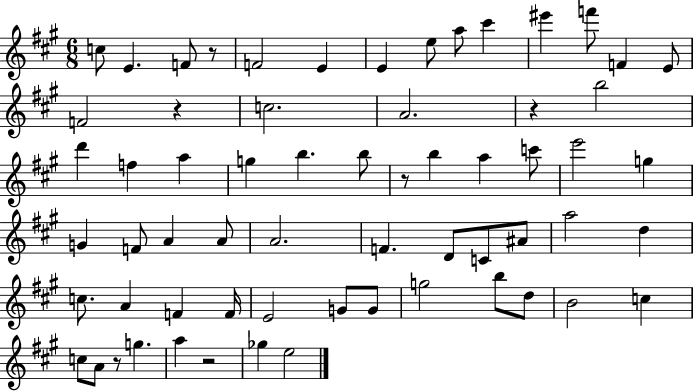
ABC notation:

X:1
T:
M:6/8
L:1/8
K:A
=c E3 =F z | =F4 E2 | E2 e a c'2 | ^e'2 =f' =F2 =E |
=F4 z2 | =c6 | A6 | z2 b4 |
d'2 =f2 a2 | =g2 b3 b | z b2 a2 =c' | e'4 =g2 |
=G2 =F A2 A | A6 | =F3 D =C ^A | a4 d2 |
=c3/2 A2 =F2 =F/2 | E4 =G =G | =g4 b d | B4 =c2 |
=c A z =g3 | a2 z4 | _g2 e4 |]